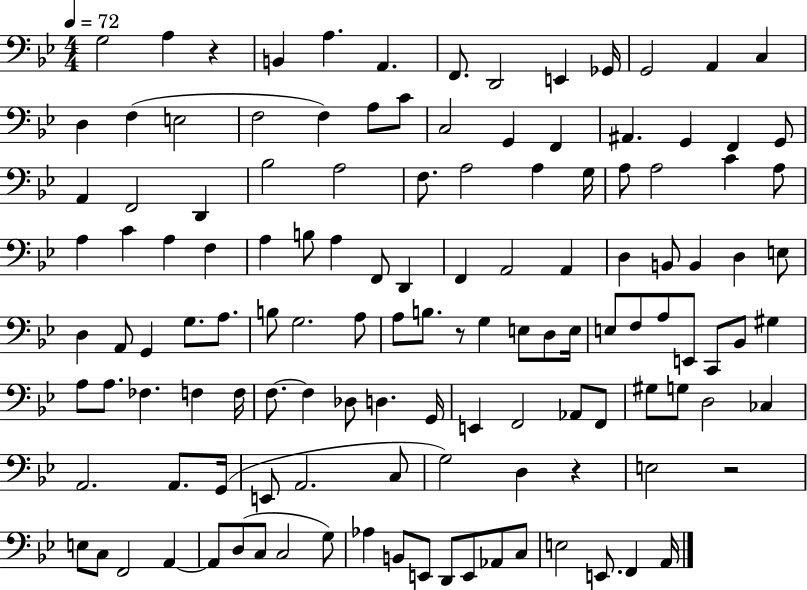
G3/h A3/q R/q B2/q A3/q. A2/q. F2/e. D2/h E2/q Gb2/s G2/h A2/q C3/q D3/q F3/q E3/h F3/h F3/q A3/e C4/e C3/h G2/q F2/q A#2/q. G2/q F2/q G2/e A2/q F2/h D2/q Bb3/h A3/h F3/e. A3/h A3/q G3/s A3/e A3/h C4/q A3/e A3/q C4/q A3/q F3/q A3/q B3/e A3/q F2/e D2/q F2/q A2/h A2/q D3/q B2/e B2/q D3/q E3/e D3/q A2/e G2/q G3/e. A3/e. B3/e G3/h. A3/e A3/e B3/e. R/e G3/q E3/e D3/e E3/s E3/e F3/e A3/e E2/e C2/e Bb2/e G#3/q A3/e A3/e. Fb3/q. F3/q F3/s F3/e. F3/q Db3/e D3/q. G2/s E2/q F2/h Ab2/e F2/e G#3/e G3/e D3/h Cb3/q A2/h. A2/e. G2/s E2/e A2/h. C3/e G3/h D3/q R/q E3/h R/h E3/e C3/e F2/h A2/q A2/e D3/e C3/e C3/h G3/e Ab3/q B2/e E2/e D2/e E2/e Ab2/e C3/e E3/h E2/e. F2/q A2/s